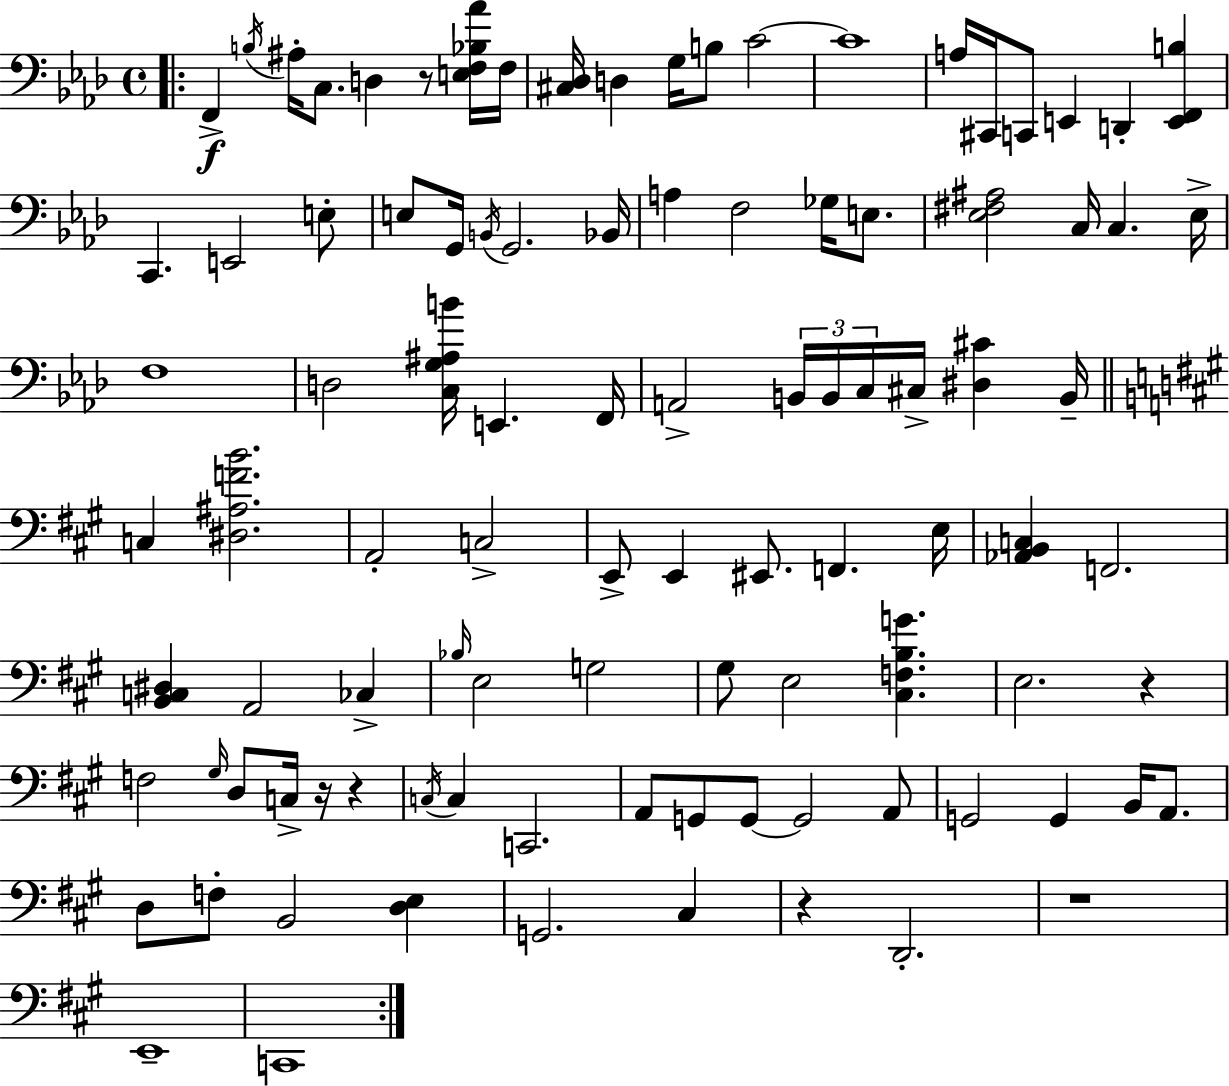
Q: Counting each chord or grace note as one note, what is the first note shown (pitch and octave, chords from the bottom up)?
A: F2